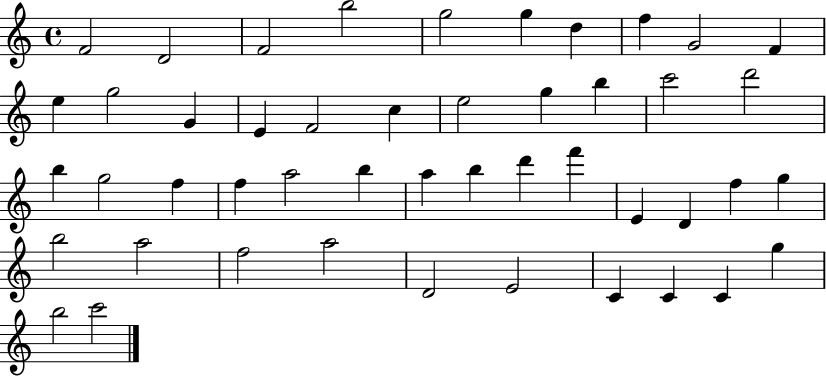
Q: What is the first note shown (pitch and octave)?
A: F4